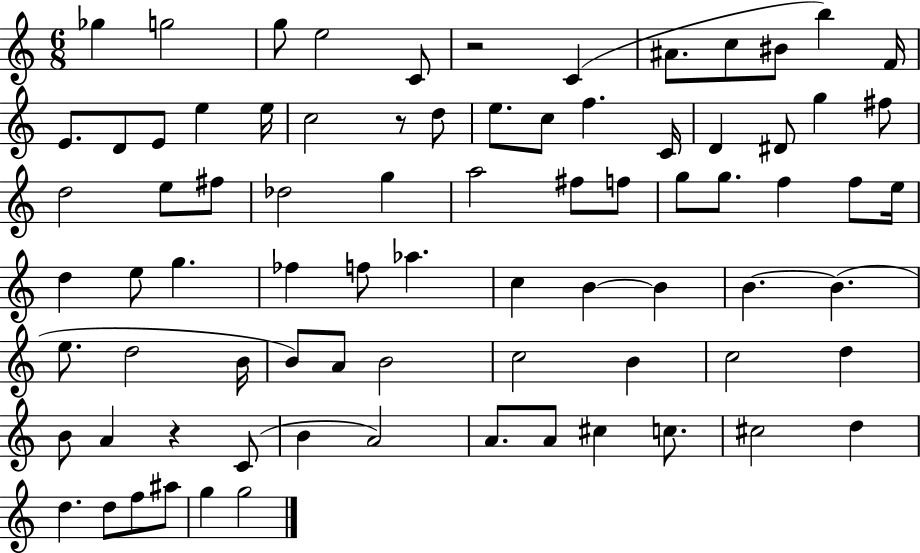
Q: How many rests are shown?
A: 3